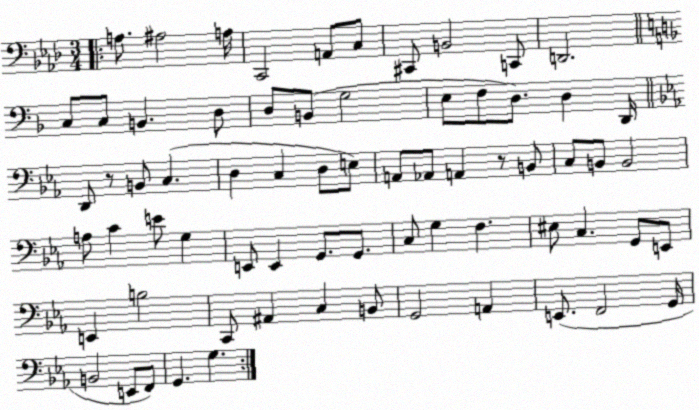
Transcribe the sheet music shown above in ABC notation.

X:1
T:
M:3/4
L:1/8
K:Ab clef=bass
|: =A,3/2 ^A,4 =A,/2 | C,,4 =A,, C, | ^C,, =B,,4 =C,, | =D,,6 ||
K:F clef=bass
C, C, =B,,3 D, | D, (=B,, G,4 | E, F, D,3/2) D,2 D,,/2 ||
K:Cm clef=bass
D,, z =B,, (C,3 | D,2 C,2 D, =E,) | =A,, _A,, =A,,2 z =B,, | C, =B,, =B,,4 |
=A, C2 =E G,2 | =E,, =E,,2 G,,3/2 G,,3/2 | C, G,2 F,3 | ^E, C,3 G,, =E,, |
=E,,2 =B,4 | C,, ^A,,2 C,2 =B,, | G,,4 =A,,2 | (=E,,3/2 F,,4 G,,/2 |
=B,,4 =E,, F,,) | G,,3 G,3 :|